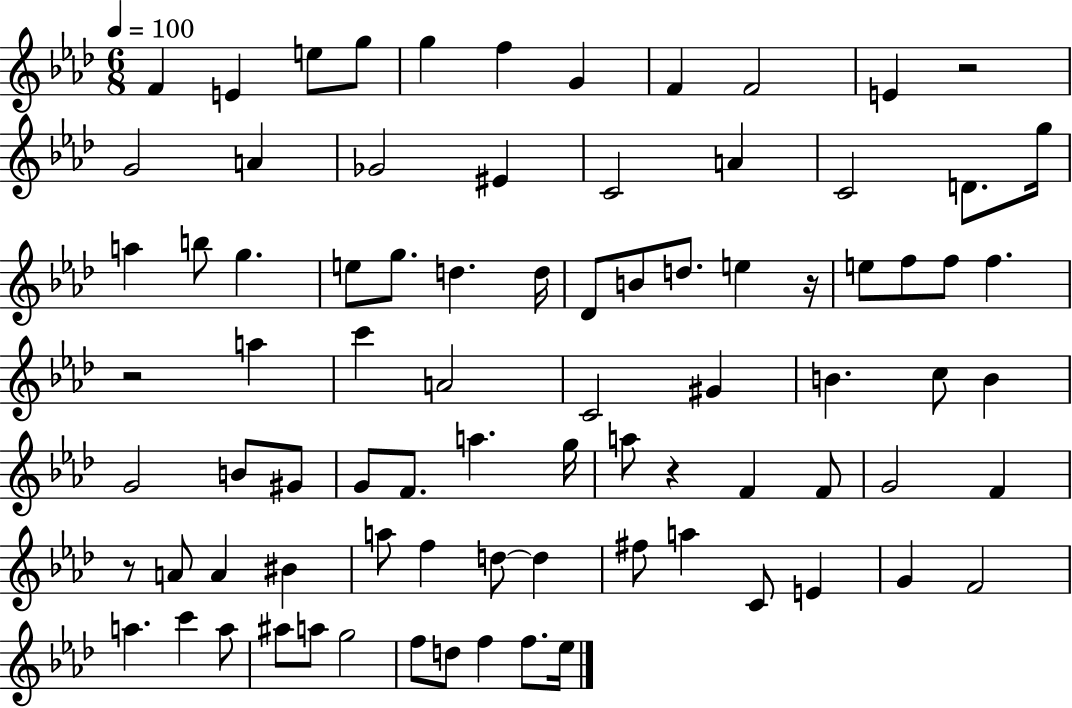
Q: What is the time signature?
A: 6/8